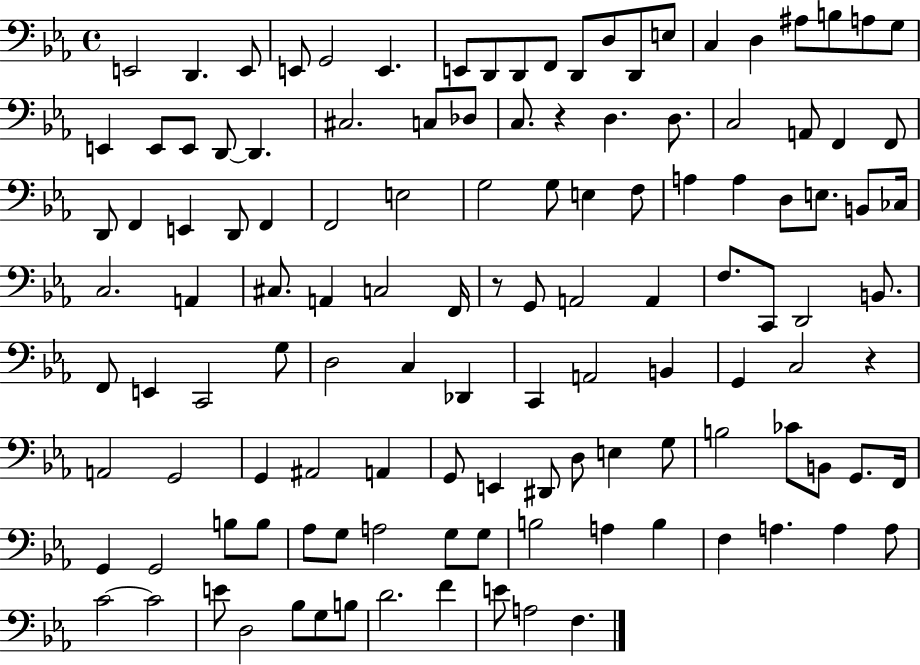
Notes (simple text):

E2/h D2/q. E2/e E2/e G2/h E2/q. E2/e D2/e D2/e F2/e D2/e D3/e D2/e E3/e C3/q D3/q A#3/e B3/e A3/e G3/e E2/q E2/e E2/e D2/e D2/q. C#3/h. C3/e Db3/e C3/e. R/q D3/q. D3/e. C3/h A2/e F2/q F2/e D2/e F2/q E2/q D2/e F2/q F2/h E3/h G3/h G3/e E3/q F3/e A3/q A3/q D3/e E3/e. B2/e Cb3/s C3/h. A2/q C#3/e. A2/q C3/h F2/s R/e G2/e A2/h A2/q F3/e. C2/e D2/h B2/e. F2/e E2/q C2/h G3/e D3/h C3/q Db2/q C2/q A2/h B2/q G2/q C3/h R/q A2/h G2/h G2/q A#2/h A2/q G2/e E2/q D#2/e D3/e E3/q G3/e B3/h Cb4/e B2/e G2/e. F2/s G2/q G2/h B3/e B3/e Ab3/e G3/e A3/h G3/e G3/e B3/h A3/q B3/q F3/q A3/q. A3/q A3/e C4/h C4/h E4/e D3/h Bb3/e G3/e B3/e D4/h. F4/q E4/e A3/h F3/q.